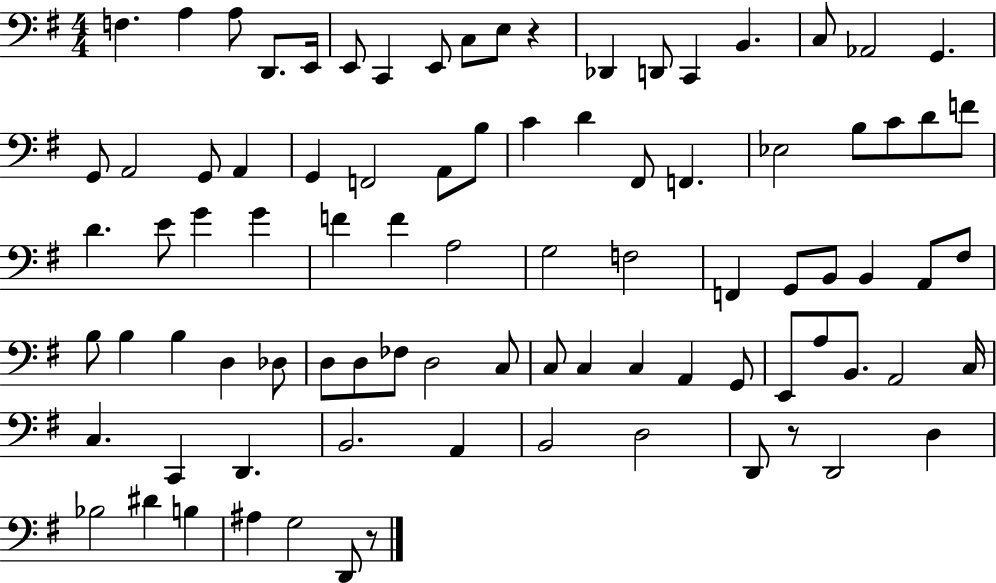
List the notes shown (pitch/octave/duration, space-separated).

F3/q. A3/q A3/e D2/e. E2/s E2/e C2/q E2/e C3/e E3/e R/q Db2/q D2/e C2/q B2/q. C3/e Ab2/h G2/q. G2/e A2/h G2/e A2/q G2/q F2/h A2/e B3/e C4/q D4/q F#2/e F2/q. Eb3/h B3/e C4/e D4/e F4/e D4/q. E4/e G4/q G4/q F4/q F4/q A3/h G3/h F3/h F2/q G2/e B2/e B2/q A2/e F#3/e B3/e B3/q B3/q D3/q Db3/e D3/e D3/e Fb3/e D3/h C3/e C3/e C3/q C3/q A2/q G2/e E2/e A3/e B2/e. A2/h C3/s C3/q. C2/q D2/q. B2/h. A2/q B2/h D3/h D2/e R/e D2/h D3/q Bb3/h D#4/q B3/q A#3/q G3/h D2/e R/e